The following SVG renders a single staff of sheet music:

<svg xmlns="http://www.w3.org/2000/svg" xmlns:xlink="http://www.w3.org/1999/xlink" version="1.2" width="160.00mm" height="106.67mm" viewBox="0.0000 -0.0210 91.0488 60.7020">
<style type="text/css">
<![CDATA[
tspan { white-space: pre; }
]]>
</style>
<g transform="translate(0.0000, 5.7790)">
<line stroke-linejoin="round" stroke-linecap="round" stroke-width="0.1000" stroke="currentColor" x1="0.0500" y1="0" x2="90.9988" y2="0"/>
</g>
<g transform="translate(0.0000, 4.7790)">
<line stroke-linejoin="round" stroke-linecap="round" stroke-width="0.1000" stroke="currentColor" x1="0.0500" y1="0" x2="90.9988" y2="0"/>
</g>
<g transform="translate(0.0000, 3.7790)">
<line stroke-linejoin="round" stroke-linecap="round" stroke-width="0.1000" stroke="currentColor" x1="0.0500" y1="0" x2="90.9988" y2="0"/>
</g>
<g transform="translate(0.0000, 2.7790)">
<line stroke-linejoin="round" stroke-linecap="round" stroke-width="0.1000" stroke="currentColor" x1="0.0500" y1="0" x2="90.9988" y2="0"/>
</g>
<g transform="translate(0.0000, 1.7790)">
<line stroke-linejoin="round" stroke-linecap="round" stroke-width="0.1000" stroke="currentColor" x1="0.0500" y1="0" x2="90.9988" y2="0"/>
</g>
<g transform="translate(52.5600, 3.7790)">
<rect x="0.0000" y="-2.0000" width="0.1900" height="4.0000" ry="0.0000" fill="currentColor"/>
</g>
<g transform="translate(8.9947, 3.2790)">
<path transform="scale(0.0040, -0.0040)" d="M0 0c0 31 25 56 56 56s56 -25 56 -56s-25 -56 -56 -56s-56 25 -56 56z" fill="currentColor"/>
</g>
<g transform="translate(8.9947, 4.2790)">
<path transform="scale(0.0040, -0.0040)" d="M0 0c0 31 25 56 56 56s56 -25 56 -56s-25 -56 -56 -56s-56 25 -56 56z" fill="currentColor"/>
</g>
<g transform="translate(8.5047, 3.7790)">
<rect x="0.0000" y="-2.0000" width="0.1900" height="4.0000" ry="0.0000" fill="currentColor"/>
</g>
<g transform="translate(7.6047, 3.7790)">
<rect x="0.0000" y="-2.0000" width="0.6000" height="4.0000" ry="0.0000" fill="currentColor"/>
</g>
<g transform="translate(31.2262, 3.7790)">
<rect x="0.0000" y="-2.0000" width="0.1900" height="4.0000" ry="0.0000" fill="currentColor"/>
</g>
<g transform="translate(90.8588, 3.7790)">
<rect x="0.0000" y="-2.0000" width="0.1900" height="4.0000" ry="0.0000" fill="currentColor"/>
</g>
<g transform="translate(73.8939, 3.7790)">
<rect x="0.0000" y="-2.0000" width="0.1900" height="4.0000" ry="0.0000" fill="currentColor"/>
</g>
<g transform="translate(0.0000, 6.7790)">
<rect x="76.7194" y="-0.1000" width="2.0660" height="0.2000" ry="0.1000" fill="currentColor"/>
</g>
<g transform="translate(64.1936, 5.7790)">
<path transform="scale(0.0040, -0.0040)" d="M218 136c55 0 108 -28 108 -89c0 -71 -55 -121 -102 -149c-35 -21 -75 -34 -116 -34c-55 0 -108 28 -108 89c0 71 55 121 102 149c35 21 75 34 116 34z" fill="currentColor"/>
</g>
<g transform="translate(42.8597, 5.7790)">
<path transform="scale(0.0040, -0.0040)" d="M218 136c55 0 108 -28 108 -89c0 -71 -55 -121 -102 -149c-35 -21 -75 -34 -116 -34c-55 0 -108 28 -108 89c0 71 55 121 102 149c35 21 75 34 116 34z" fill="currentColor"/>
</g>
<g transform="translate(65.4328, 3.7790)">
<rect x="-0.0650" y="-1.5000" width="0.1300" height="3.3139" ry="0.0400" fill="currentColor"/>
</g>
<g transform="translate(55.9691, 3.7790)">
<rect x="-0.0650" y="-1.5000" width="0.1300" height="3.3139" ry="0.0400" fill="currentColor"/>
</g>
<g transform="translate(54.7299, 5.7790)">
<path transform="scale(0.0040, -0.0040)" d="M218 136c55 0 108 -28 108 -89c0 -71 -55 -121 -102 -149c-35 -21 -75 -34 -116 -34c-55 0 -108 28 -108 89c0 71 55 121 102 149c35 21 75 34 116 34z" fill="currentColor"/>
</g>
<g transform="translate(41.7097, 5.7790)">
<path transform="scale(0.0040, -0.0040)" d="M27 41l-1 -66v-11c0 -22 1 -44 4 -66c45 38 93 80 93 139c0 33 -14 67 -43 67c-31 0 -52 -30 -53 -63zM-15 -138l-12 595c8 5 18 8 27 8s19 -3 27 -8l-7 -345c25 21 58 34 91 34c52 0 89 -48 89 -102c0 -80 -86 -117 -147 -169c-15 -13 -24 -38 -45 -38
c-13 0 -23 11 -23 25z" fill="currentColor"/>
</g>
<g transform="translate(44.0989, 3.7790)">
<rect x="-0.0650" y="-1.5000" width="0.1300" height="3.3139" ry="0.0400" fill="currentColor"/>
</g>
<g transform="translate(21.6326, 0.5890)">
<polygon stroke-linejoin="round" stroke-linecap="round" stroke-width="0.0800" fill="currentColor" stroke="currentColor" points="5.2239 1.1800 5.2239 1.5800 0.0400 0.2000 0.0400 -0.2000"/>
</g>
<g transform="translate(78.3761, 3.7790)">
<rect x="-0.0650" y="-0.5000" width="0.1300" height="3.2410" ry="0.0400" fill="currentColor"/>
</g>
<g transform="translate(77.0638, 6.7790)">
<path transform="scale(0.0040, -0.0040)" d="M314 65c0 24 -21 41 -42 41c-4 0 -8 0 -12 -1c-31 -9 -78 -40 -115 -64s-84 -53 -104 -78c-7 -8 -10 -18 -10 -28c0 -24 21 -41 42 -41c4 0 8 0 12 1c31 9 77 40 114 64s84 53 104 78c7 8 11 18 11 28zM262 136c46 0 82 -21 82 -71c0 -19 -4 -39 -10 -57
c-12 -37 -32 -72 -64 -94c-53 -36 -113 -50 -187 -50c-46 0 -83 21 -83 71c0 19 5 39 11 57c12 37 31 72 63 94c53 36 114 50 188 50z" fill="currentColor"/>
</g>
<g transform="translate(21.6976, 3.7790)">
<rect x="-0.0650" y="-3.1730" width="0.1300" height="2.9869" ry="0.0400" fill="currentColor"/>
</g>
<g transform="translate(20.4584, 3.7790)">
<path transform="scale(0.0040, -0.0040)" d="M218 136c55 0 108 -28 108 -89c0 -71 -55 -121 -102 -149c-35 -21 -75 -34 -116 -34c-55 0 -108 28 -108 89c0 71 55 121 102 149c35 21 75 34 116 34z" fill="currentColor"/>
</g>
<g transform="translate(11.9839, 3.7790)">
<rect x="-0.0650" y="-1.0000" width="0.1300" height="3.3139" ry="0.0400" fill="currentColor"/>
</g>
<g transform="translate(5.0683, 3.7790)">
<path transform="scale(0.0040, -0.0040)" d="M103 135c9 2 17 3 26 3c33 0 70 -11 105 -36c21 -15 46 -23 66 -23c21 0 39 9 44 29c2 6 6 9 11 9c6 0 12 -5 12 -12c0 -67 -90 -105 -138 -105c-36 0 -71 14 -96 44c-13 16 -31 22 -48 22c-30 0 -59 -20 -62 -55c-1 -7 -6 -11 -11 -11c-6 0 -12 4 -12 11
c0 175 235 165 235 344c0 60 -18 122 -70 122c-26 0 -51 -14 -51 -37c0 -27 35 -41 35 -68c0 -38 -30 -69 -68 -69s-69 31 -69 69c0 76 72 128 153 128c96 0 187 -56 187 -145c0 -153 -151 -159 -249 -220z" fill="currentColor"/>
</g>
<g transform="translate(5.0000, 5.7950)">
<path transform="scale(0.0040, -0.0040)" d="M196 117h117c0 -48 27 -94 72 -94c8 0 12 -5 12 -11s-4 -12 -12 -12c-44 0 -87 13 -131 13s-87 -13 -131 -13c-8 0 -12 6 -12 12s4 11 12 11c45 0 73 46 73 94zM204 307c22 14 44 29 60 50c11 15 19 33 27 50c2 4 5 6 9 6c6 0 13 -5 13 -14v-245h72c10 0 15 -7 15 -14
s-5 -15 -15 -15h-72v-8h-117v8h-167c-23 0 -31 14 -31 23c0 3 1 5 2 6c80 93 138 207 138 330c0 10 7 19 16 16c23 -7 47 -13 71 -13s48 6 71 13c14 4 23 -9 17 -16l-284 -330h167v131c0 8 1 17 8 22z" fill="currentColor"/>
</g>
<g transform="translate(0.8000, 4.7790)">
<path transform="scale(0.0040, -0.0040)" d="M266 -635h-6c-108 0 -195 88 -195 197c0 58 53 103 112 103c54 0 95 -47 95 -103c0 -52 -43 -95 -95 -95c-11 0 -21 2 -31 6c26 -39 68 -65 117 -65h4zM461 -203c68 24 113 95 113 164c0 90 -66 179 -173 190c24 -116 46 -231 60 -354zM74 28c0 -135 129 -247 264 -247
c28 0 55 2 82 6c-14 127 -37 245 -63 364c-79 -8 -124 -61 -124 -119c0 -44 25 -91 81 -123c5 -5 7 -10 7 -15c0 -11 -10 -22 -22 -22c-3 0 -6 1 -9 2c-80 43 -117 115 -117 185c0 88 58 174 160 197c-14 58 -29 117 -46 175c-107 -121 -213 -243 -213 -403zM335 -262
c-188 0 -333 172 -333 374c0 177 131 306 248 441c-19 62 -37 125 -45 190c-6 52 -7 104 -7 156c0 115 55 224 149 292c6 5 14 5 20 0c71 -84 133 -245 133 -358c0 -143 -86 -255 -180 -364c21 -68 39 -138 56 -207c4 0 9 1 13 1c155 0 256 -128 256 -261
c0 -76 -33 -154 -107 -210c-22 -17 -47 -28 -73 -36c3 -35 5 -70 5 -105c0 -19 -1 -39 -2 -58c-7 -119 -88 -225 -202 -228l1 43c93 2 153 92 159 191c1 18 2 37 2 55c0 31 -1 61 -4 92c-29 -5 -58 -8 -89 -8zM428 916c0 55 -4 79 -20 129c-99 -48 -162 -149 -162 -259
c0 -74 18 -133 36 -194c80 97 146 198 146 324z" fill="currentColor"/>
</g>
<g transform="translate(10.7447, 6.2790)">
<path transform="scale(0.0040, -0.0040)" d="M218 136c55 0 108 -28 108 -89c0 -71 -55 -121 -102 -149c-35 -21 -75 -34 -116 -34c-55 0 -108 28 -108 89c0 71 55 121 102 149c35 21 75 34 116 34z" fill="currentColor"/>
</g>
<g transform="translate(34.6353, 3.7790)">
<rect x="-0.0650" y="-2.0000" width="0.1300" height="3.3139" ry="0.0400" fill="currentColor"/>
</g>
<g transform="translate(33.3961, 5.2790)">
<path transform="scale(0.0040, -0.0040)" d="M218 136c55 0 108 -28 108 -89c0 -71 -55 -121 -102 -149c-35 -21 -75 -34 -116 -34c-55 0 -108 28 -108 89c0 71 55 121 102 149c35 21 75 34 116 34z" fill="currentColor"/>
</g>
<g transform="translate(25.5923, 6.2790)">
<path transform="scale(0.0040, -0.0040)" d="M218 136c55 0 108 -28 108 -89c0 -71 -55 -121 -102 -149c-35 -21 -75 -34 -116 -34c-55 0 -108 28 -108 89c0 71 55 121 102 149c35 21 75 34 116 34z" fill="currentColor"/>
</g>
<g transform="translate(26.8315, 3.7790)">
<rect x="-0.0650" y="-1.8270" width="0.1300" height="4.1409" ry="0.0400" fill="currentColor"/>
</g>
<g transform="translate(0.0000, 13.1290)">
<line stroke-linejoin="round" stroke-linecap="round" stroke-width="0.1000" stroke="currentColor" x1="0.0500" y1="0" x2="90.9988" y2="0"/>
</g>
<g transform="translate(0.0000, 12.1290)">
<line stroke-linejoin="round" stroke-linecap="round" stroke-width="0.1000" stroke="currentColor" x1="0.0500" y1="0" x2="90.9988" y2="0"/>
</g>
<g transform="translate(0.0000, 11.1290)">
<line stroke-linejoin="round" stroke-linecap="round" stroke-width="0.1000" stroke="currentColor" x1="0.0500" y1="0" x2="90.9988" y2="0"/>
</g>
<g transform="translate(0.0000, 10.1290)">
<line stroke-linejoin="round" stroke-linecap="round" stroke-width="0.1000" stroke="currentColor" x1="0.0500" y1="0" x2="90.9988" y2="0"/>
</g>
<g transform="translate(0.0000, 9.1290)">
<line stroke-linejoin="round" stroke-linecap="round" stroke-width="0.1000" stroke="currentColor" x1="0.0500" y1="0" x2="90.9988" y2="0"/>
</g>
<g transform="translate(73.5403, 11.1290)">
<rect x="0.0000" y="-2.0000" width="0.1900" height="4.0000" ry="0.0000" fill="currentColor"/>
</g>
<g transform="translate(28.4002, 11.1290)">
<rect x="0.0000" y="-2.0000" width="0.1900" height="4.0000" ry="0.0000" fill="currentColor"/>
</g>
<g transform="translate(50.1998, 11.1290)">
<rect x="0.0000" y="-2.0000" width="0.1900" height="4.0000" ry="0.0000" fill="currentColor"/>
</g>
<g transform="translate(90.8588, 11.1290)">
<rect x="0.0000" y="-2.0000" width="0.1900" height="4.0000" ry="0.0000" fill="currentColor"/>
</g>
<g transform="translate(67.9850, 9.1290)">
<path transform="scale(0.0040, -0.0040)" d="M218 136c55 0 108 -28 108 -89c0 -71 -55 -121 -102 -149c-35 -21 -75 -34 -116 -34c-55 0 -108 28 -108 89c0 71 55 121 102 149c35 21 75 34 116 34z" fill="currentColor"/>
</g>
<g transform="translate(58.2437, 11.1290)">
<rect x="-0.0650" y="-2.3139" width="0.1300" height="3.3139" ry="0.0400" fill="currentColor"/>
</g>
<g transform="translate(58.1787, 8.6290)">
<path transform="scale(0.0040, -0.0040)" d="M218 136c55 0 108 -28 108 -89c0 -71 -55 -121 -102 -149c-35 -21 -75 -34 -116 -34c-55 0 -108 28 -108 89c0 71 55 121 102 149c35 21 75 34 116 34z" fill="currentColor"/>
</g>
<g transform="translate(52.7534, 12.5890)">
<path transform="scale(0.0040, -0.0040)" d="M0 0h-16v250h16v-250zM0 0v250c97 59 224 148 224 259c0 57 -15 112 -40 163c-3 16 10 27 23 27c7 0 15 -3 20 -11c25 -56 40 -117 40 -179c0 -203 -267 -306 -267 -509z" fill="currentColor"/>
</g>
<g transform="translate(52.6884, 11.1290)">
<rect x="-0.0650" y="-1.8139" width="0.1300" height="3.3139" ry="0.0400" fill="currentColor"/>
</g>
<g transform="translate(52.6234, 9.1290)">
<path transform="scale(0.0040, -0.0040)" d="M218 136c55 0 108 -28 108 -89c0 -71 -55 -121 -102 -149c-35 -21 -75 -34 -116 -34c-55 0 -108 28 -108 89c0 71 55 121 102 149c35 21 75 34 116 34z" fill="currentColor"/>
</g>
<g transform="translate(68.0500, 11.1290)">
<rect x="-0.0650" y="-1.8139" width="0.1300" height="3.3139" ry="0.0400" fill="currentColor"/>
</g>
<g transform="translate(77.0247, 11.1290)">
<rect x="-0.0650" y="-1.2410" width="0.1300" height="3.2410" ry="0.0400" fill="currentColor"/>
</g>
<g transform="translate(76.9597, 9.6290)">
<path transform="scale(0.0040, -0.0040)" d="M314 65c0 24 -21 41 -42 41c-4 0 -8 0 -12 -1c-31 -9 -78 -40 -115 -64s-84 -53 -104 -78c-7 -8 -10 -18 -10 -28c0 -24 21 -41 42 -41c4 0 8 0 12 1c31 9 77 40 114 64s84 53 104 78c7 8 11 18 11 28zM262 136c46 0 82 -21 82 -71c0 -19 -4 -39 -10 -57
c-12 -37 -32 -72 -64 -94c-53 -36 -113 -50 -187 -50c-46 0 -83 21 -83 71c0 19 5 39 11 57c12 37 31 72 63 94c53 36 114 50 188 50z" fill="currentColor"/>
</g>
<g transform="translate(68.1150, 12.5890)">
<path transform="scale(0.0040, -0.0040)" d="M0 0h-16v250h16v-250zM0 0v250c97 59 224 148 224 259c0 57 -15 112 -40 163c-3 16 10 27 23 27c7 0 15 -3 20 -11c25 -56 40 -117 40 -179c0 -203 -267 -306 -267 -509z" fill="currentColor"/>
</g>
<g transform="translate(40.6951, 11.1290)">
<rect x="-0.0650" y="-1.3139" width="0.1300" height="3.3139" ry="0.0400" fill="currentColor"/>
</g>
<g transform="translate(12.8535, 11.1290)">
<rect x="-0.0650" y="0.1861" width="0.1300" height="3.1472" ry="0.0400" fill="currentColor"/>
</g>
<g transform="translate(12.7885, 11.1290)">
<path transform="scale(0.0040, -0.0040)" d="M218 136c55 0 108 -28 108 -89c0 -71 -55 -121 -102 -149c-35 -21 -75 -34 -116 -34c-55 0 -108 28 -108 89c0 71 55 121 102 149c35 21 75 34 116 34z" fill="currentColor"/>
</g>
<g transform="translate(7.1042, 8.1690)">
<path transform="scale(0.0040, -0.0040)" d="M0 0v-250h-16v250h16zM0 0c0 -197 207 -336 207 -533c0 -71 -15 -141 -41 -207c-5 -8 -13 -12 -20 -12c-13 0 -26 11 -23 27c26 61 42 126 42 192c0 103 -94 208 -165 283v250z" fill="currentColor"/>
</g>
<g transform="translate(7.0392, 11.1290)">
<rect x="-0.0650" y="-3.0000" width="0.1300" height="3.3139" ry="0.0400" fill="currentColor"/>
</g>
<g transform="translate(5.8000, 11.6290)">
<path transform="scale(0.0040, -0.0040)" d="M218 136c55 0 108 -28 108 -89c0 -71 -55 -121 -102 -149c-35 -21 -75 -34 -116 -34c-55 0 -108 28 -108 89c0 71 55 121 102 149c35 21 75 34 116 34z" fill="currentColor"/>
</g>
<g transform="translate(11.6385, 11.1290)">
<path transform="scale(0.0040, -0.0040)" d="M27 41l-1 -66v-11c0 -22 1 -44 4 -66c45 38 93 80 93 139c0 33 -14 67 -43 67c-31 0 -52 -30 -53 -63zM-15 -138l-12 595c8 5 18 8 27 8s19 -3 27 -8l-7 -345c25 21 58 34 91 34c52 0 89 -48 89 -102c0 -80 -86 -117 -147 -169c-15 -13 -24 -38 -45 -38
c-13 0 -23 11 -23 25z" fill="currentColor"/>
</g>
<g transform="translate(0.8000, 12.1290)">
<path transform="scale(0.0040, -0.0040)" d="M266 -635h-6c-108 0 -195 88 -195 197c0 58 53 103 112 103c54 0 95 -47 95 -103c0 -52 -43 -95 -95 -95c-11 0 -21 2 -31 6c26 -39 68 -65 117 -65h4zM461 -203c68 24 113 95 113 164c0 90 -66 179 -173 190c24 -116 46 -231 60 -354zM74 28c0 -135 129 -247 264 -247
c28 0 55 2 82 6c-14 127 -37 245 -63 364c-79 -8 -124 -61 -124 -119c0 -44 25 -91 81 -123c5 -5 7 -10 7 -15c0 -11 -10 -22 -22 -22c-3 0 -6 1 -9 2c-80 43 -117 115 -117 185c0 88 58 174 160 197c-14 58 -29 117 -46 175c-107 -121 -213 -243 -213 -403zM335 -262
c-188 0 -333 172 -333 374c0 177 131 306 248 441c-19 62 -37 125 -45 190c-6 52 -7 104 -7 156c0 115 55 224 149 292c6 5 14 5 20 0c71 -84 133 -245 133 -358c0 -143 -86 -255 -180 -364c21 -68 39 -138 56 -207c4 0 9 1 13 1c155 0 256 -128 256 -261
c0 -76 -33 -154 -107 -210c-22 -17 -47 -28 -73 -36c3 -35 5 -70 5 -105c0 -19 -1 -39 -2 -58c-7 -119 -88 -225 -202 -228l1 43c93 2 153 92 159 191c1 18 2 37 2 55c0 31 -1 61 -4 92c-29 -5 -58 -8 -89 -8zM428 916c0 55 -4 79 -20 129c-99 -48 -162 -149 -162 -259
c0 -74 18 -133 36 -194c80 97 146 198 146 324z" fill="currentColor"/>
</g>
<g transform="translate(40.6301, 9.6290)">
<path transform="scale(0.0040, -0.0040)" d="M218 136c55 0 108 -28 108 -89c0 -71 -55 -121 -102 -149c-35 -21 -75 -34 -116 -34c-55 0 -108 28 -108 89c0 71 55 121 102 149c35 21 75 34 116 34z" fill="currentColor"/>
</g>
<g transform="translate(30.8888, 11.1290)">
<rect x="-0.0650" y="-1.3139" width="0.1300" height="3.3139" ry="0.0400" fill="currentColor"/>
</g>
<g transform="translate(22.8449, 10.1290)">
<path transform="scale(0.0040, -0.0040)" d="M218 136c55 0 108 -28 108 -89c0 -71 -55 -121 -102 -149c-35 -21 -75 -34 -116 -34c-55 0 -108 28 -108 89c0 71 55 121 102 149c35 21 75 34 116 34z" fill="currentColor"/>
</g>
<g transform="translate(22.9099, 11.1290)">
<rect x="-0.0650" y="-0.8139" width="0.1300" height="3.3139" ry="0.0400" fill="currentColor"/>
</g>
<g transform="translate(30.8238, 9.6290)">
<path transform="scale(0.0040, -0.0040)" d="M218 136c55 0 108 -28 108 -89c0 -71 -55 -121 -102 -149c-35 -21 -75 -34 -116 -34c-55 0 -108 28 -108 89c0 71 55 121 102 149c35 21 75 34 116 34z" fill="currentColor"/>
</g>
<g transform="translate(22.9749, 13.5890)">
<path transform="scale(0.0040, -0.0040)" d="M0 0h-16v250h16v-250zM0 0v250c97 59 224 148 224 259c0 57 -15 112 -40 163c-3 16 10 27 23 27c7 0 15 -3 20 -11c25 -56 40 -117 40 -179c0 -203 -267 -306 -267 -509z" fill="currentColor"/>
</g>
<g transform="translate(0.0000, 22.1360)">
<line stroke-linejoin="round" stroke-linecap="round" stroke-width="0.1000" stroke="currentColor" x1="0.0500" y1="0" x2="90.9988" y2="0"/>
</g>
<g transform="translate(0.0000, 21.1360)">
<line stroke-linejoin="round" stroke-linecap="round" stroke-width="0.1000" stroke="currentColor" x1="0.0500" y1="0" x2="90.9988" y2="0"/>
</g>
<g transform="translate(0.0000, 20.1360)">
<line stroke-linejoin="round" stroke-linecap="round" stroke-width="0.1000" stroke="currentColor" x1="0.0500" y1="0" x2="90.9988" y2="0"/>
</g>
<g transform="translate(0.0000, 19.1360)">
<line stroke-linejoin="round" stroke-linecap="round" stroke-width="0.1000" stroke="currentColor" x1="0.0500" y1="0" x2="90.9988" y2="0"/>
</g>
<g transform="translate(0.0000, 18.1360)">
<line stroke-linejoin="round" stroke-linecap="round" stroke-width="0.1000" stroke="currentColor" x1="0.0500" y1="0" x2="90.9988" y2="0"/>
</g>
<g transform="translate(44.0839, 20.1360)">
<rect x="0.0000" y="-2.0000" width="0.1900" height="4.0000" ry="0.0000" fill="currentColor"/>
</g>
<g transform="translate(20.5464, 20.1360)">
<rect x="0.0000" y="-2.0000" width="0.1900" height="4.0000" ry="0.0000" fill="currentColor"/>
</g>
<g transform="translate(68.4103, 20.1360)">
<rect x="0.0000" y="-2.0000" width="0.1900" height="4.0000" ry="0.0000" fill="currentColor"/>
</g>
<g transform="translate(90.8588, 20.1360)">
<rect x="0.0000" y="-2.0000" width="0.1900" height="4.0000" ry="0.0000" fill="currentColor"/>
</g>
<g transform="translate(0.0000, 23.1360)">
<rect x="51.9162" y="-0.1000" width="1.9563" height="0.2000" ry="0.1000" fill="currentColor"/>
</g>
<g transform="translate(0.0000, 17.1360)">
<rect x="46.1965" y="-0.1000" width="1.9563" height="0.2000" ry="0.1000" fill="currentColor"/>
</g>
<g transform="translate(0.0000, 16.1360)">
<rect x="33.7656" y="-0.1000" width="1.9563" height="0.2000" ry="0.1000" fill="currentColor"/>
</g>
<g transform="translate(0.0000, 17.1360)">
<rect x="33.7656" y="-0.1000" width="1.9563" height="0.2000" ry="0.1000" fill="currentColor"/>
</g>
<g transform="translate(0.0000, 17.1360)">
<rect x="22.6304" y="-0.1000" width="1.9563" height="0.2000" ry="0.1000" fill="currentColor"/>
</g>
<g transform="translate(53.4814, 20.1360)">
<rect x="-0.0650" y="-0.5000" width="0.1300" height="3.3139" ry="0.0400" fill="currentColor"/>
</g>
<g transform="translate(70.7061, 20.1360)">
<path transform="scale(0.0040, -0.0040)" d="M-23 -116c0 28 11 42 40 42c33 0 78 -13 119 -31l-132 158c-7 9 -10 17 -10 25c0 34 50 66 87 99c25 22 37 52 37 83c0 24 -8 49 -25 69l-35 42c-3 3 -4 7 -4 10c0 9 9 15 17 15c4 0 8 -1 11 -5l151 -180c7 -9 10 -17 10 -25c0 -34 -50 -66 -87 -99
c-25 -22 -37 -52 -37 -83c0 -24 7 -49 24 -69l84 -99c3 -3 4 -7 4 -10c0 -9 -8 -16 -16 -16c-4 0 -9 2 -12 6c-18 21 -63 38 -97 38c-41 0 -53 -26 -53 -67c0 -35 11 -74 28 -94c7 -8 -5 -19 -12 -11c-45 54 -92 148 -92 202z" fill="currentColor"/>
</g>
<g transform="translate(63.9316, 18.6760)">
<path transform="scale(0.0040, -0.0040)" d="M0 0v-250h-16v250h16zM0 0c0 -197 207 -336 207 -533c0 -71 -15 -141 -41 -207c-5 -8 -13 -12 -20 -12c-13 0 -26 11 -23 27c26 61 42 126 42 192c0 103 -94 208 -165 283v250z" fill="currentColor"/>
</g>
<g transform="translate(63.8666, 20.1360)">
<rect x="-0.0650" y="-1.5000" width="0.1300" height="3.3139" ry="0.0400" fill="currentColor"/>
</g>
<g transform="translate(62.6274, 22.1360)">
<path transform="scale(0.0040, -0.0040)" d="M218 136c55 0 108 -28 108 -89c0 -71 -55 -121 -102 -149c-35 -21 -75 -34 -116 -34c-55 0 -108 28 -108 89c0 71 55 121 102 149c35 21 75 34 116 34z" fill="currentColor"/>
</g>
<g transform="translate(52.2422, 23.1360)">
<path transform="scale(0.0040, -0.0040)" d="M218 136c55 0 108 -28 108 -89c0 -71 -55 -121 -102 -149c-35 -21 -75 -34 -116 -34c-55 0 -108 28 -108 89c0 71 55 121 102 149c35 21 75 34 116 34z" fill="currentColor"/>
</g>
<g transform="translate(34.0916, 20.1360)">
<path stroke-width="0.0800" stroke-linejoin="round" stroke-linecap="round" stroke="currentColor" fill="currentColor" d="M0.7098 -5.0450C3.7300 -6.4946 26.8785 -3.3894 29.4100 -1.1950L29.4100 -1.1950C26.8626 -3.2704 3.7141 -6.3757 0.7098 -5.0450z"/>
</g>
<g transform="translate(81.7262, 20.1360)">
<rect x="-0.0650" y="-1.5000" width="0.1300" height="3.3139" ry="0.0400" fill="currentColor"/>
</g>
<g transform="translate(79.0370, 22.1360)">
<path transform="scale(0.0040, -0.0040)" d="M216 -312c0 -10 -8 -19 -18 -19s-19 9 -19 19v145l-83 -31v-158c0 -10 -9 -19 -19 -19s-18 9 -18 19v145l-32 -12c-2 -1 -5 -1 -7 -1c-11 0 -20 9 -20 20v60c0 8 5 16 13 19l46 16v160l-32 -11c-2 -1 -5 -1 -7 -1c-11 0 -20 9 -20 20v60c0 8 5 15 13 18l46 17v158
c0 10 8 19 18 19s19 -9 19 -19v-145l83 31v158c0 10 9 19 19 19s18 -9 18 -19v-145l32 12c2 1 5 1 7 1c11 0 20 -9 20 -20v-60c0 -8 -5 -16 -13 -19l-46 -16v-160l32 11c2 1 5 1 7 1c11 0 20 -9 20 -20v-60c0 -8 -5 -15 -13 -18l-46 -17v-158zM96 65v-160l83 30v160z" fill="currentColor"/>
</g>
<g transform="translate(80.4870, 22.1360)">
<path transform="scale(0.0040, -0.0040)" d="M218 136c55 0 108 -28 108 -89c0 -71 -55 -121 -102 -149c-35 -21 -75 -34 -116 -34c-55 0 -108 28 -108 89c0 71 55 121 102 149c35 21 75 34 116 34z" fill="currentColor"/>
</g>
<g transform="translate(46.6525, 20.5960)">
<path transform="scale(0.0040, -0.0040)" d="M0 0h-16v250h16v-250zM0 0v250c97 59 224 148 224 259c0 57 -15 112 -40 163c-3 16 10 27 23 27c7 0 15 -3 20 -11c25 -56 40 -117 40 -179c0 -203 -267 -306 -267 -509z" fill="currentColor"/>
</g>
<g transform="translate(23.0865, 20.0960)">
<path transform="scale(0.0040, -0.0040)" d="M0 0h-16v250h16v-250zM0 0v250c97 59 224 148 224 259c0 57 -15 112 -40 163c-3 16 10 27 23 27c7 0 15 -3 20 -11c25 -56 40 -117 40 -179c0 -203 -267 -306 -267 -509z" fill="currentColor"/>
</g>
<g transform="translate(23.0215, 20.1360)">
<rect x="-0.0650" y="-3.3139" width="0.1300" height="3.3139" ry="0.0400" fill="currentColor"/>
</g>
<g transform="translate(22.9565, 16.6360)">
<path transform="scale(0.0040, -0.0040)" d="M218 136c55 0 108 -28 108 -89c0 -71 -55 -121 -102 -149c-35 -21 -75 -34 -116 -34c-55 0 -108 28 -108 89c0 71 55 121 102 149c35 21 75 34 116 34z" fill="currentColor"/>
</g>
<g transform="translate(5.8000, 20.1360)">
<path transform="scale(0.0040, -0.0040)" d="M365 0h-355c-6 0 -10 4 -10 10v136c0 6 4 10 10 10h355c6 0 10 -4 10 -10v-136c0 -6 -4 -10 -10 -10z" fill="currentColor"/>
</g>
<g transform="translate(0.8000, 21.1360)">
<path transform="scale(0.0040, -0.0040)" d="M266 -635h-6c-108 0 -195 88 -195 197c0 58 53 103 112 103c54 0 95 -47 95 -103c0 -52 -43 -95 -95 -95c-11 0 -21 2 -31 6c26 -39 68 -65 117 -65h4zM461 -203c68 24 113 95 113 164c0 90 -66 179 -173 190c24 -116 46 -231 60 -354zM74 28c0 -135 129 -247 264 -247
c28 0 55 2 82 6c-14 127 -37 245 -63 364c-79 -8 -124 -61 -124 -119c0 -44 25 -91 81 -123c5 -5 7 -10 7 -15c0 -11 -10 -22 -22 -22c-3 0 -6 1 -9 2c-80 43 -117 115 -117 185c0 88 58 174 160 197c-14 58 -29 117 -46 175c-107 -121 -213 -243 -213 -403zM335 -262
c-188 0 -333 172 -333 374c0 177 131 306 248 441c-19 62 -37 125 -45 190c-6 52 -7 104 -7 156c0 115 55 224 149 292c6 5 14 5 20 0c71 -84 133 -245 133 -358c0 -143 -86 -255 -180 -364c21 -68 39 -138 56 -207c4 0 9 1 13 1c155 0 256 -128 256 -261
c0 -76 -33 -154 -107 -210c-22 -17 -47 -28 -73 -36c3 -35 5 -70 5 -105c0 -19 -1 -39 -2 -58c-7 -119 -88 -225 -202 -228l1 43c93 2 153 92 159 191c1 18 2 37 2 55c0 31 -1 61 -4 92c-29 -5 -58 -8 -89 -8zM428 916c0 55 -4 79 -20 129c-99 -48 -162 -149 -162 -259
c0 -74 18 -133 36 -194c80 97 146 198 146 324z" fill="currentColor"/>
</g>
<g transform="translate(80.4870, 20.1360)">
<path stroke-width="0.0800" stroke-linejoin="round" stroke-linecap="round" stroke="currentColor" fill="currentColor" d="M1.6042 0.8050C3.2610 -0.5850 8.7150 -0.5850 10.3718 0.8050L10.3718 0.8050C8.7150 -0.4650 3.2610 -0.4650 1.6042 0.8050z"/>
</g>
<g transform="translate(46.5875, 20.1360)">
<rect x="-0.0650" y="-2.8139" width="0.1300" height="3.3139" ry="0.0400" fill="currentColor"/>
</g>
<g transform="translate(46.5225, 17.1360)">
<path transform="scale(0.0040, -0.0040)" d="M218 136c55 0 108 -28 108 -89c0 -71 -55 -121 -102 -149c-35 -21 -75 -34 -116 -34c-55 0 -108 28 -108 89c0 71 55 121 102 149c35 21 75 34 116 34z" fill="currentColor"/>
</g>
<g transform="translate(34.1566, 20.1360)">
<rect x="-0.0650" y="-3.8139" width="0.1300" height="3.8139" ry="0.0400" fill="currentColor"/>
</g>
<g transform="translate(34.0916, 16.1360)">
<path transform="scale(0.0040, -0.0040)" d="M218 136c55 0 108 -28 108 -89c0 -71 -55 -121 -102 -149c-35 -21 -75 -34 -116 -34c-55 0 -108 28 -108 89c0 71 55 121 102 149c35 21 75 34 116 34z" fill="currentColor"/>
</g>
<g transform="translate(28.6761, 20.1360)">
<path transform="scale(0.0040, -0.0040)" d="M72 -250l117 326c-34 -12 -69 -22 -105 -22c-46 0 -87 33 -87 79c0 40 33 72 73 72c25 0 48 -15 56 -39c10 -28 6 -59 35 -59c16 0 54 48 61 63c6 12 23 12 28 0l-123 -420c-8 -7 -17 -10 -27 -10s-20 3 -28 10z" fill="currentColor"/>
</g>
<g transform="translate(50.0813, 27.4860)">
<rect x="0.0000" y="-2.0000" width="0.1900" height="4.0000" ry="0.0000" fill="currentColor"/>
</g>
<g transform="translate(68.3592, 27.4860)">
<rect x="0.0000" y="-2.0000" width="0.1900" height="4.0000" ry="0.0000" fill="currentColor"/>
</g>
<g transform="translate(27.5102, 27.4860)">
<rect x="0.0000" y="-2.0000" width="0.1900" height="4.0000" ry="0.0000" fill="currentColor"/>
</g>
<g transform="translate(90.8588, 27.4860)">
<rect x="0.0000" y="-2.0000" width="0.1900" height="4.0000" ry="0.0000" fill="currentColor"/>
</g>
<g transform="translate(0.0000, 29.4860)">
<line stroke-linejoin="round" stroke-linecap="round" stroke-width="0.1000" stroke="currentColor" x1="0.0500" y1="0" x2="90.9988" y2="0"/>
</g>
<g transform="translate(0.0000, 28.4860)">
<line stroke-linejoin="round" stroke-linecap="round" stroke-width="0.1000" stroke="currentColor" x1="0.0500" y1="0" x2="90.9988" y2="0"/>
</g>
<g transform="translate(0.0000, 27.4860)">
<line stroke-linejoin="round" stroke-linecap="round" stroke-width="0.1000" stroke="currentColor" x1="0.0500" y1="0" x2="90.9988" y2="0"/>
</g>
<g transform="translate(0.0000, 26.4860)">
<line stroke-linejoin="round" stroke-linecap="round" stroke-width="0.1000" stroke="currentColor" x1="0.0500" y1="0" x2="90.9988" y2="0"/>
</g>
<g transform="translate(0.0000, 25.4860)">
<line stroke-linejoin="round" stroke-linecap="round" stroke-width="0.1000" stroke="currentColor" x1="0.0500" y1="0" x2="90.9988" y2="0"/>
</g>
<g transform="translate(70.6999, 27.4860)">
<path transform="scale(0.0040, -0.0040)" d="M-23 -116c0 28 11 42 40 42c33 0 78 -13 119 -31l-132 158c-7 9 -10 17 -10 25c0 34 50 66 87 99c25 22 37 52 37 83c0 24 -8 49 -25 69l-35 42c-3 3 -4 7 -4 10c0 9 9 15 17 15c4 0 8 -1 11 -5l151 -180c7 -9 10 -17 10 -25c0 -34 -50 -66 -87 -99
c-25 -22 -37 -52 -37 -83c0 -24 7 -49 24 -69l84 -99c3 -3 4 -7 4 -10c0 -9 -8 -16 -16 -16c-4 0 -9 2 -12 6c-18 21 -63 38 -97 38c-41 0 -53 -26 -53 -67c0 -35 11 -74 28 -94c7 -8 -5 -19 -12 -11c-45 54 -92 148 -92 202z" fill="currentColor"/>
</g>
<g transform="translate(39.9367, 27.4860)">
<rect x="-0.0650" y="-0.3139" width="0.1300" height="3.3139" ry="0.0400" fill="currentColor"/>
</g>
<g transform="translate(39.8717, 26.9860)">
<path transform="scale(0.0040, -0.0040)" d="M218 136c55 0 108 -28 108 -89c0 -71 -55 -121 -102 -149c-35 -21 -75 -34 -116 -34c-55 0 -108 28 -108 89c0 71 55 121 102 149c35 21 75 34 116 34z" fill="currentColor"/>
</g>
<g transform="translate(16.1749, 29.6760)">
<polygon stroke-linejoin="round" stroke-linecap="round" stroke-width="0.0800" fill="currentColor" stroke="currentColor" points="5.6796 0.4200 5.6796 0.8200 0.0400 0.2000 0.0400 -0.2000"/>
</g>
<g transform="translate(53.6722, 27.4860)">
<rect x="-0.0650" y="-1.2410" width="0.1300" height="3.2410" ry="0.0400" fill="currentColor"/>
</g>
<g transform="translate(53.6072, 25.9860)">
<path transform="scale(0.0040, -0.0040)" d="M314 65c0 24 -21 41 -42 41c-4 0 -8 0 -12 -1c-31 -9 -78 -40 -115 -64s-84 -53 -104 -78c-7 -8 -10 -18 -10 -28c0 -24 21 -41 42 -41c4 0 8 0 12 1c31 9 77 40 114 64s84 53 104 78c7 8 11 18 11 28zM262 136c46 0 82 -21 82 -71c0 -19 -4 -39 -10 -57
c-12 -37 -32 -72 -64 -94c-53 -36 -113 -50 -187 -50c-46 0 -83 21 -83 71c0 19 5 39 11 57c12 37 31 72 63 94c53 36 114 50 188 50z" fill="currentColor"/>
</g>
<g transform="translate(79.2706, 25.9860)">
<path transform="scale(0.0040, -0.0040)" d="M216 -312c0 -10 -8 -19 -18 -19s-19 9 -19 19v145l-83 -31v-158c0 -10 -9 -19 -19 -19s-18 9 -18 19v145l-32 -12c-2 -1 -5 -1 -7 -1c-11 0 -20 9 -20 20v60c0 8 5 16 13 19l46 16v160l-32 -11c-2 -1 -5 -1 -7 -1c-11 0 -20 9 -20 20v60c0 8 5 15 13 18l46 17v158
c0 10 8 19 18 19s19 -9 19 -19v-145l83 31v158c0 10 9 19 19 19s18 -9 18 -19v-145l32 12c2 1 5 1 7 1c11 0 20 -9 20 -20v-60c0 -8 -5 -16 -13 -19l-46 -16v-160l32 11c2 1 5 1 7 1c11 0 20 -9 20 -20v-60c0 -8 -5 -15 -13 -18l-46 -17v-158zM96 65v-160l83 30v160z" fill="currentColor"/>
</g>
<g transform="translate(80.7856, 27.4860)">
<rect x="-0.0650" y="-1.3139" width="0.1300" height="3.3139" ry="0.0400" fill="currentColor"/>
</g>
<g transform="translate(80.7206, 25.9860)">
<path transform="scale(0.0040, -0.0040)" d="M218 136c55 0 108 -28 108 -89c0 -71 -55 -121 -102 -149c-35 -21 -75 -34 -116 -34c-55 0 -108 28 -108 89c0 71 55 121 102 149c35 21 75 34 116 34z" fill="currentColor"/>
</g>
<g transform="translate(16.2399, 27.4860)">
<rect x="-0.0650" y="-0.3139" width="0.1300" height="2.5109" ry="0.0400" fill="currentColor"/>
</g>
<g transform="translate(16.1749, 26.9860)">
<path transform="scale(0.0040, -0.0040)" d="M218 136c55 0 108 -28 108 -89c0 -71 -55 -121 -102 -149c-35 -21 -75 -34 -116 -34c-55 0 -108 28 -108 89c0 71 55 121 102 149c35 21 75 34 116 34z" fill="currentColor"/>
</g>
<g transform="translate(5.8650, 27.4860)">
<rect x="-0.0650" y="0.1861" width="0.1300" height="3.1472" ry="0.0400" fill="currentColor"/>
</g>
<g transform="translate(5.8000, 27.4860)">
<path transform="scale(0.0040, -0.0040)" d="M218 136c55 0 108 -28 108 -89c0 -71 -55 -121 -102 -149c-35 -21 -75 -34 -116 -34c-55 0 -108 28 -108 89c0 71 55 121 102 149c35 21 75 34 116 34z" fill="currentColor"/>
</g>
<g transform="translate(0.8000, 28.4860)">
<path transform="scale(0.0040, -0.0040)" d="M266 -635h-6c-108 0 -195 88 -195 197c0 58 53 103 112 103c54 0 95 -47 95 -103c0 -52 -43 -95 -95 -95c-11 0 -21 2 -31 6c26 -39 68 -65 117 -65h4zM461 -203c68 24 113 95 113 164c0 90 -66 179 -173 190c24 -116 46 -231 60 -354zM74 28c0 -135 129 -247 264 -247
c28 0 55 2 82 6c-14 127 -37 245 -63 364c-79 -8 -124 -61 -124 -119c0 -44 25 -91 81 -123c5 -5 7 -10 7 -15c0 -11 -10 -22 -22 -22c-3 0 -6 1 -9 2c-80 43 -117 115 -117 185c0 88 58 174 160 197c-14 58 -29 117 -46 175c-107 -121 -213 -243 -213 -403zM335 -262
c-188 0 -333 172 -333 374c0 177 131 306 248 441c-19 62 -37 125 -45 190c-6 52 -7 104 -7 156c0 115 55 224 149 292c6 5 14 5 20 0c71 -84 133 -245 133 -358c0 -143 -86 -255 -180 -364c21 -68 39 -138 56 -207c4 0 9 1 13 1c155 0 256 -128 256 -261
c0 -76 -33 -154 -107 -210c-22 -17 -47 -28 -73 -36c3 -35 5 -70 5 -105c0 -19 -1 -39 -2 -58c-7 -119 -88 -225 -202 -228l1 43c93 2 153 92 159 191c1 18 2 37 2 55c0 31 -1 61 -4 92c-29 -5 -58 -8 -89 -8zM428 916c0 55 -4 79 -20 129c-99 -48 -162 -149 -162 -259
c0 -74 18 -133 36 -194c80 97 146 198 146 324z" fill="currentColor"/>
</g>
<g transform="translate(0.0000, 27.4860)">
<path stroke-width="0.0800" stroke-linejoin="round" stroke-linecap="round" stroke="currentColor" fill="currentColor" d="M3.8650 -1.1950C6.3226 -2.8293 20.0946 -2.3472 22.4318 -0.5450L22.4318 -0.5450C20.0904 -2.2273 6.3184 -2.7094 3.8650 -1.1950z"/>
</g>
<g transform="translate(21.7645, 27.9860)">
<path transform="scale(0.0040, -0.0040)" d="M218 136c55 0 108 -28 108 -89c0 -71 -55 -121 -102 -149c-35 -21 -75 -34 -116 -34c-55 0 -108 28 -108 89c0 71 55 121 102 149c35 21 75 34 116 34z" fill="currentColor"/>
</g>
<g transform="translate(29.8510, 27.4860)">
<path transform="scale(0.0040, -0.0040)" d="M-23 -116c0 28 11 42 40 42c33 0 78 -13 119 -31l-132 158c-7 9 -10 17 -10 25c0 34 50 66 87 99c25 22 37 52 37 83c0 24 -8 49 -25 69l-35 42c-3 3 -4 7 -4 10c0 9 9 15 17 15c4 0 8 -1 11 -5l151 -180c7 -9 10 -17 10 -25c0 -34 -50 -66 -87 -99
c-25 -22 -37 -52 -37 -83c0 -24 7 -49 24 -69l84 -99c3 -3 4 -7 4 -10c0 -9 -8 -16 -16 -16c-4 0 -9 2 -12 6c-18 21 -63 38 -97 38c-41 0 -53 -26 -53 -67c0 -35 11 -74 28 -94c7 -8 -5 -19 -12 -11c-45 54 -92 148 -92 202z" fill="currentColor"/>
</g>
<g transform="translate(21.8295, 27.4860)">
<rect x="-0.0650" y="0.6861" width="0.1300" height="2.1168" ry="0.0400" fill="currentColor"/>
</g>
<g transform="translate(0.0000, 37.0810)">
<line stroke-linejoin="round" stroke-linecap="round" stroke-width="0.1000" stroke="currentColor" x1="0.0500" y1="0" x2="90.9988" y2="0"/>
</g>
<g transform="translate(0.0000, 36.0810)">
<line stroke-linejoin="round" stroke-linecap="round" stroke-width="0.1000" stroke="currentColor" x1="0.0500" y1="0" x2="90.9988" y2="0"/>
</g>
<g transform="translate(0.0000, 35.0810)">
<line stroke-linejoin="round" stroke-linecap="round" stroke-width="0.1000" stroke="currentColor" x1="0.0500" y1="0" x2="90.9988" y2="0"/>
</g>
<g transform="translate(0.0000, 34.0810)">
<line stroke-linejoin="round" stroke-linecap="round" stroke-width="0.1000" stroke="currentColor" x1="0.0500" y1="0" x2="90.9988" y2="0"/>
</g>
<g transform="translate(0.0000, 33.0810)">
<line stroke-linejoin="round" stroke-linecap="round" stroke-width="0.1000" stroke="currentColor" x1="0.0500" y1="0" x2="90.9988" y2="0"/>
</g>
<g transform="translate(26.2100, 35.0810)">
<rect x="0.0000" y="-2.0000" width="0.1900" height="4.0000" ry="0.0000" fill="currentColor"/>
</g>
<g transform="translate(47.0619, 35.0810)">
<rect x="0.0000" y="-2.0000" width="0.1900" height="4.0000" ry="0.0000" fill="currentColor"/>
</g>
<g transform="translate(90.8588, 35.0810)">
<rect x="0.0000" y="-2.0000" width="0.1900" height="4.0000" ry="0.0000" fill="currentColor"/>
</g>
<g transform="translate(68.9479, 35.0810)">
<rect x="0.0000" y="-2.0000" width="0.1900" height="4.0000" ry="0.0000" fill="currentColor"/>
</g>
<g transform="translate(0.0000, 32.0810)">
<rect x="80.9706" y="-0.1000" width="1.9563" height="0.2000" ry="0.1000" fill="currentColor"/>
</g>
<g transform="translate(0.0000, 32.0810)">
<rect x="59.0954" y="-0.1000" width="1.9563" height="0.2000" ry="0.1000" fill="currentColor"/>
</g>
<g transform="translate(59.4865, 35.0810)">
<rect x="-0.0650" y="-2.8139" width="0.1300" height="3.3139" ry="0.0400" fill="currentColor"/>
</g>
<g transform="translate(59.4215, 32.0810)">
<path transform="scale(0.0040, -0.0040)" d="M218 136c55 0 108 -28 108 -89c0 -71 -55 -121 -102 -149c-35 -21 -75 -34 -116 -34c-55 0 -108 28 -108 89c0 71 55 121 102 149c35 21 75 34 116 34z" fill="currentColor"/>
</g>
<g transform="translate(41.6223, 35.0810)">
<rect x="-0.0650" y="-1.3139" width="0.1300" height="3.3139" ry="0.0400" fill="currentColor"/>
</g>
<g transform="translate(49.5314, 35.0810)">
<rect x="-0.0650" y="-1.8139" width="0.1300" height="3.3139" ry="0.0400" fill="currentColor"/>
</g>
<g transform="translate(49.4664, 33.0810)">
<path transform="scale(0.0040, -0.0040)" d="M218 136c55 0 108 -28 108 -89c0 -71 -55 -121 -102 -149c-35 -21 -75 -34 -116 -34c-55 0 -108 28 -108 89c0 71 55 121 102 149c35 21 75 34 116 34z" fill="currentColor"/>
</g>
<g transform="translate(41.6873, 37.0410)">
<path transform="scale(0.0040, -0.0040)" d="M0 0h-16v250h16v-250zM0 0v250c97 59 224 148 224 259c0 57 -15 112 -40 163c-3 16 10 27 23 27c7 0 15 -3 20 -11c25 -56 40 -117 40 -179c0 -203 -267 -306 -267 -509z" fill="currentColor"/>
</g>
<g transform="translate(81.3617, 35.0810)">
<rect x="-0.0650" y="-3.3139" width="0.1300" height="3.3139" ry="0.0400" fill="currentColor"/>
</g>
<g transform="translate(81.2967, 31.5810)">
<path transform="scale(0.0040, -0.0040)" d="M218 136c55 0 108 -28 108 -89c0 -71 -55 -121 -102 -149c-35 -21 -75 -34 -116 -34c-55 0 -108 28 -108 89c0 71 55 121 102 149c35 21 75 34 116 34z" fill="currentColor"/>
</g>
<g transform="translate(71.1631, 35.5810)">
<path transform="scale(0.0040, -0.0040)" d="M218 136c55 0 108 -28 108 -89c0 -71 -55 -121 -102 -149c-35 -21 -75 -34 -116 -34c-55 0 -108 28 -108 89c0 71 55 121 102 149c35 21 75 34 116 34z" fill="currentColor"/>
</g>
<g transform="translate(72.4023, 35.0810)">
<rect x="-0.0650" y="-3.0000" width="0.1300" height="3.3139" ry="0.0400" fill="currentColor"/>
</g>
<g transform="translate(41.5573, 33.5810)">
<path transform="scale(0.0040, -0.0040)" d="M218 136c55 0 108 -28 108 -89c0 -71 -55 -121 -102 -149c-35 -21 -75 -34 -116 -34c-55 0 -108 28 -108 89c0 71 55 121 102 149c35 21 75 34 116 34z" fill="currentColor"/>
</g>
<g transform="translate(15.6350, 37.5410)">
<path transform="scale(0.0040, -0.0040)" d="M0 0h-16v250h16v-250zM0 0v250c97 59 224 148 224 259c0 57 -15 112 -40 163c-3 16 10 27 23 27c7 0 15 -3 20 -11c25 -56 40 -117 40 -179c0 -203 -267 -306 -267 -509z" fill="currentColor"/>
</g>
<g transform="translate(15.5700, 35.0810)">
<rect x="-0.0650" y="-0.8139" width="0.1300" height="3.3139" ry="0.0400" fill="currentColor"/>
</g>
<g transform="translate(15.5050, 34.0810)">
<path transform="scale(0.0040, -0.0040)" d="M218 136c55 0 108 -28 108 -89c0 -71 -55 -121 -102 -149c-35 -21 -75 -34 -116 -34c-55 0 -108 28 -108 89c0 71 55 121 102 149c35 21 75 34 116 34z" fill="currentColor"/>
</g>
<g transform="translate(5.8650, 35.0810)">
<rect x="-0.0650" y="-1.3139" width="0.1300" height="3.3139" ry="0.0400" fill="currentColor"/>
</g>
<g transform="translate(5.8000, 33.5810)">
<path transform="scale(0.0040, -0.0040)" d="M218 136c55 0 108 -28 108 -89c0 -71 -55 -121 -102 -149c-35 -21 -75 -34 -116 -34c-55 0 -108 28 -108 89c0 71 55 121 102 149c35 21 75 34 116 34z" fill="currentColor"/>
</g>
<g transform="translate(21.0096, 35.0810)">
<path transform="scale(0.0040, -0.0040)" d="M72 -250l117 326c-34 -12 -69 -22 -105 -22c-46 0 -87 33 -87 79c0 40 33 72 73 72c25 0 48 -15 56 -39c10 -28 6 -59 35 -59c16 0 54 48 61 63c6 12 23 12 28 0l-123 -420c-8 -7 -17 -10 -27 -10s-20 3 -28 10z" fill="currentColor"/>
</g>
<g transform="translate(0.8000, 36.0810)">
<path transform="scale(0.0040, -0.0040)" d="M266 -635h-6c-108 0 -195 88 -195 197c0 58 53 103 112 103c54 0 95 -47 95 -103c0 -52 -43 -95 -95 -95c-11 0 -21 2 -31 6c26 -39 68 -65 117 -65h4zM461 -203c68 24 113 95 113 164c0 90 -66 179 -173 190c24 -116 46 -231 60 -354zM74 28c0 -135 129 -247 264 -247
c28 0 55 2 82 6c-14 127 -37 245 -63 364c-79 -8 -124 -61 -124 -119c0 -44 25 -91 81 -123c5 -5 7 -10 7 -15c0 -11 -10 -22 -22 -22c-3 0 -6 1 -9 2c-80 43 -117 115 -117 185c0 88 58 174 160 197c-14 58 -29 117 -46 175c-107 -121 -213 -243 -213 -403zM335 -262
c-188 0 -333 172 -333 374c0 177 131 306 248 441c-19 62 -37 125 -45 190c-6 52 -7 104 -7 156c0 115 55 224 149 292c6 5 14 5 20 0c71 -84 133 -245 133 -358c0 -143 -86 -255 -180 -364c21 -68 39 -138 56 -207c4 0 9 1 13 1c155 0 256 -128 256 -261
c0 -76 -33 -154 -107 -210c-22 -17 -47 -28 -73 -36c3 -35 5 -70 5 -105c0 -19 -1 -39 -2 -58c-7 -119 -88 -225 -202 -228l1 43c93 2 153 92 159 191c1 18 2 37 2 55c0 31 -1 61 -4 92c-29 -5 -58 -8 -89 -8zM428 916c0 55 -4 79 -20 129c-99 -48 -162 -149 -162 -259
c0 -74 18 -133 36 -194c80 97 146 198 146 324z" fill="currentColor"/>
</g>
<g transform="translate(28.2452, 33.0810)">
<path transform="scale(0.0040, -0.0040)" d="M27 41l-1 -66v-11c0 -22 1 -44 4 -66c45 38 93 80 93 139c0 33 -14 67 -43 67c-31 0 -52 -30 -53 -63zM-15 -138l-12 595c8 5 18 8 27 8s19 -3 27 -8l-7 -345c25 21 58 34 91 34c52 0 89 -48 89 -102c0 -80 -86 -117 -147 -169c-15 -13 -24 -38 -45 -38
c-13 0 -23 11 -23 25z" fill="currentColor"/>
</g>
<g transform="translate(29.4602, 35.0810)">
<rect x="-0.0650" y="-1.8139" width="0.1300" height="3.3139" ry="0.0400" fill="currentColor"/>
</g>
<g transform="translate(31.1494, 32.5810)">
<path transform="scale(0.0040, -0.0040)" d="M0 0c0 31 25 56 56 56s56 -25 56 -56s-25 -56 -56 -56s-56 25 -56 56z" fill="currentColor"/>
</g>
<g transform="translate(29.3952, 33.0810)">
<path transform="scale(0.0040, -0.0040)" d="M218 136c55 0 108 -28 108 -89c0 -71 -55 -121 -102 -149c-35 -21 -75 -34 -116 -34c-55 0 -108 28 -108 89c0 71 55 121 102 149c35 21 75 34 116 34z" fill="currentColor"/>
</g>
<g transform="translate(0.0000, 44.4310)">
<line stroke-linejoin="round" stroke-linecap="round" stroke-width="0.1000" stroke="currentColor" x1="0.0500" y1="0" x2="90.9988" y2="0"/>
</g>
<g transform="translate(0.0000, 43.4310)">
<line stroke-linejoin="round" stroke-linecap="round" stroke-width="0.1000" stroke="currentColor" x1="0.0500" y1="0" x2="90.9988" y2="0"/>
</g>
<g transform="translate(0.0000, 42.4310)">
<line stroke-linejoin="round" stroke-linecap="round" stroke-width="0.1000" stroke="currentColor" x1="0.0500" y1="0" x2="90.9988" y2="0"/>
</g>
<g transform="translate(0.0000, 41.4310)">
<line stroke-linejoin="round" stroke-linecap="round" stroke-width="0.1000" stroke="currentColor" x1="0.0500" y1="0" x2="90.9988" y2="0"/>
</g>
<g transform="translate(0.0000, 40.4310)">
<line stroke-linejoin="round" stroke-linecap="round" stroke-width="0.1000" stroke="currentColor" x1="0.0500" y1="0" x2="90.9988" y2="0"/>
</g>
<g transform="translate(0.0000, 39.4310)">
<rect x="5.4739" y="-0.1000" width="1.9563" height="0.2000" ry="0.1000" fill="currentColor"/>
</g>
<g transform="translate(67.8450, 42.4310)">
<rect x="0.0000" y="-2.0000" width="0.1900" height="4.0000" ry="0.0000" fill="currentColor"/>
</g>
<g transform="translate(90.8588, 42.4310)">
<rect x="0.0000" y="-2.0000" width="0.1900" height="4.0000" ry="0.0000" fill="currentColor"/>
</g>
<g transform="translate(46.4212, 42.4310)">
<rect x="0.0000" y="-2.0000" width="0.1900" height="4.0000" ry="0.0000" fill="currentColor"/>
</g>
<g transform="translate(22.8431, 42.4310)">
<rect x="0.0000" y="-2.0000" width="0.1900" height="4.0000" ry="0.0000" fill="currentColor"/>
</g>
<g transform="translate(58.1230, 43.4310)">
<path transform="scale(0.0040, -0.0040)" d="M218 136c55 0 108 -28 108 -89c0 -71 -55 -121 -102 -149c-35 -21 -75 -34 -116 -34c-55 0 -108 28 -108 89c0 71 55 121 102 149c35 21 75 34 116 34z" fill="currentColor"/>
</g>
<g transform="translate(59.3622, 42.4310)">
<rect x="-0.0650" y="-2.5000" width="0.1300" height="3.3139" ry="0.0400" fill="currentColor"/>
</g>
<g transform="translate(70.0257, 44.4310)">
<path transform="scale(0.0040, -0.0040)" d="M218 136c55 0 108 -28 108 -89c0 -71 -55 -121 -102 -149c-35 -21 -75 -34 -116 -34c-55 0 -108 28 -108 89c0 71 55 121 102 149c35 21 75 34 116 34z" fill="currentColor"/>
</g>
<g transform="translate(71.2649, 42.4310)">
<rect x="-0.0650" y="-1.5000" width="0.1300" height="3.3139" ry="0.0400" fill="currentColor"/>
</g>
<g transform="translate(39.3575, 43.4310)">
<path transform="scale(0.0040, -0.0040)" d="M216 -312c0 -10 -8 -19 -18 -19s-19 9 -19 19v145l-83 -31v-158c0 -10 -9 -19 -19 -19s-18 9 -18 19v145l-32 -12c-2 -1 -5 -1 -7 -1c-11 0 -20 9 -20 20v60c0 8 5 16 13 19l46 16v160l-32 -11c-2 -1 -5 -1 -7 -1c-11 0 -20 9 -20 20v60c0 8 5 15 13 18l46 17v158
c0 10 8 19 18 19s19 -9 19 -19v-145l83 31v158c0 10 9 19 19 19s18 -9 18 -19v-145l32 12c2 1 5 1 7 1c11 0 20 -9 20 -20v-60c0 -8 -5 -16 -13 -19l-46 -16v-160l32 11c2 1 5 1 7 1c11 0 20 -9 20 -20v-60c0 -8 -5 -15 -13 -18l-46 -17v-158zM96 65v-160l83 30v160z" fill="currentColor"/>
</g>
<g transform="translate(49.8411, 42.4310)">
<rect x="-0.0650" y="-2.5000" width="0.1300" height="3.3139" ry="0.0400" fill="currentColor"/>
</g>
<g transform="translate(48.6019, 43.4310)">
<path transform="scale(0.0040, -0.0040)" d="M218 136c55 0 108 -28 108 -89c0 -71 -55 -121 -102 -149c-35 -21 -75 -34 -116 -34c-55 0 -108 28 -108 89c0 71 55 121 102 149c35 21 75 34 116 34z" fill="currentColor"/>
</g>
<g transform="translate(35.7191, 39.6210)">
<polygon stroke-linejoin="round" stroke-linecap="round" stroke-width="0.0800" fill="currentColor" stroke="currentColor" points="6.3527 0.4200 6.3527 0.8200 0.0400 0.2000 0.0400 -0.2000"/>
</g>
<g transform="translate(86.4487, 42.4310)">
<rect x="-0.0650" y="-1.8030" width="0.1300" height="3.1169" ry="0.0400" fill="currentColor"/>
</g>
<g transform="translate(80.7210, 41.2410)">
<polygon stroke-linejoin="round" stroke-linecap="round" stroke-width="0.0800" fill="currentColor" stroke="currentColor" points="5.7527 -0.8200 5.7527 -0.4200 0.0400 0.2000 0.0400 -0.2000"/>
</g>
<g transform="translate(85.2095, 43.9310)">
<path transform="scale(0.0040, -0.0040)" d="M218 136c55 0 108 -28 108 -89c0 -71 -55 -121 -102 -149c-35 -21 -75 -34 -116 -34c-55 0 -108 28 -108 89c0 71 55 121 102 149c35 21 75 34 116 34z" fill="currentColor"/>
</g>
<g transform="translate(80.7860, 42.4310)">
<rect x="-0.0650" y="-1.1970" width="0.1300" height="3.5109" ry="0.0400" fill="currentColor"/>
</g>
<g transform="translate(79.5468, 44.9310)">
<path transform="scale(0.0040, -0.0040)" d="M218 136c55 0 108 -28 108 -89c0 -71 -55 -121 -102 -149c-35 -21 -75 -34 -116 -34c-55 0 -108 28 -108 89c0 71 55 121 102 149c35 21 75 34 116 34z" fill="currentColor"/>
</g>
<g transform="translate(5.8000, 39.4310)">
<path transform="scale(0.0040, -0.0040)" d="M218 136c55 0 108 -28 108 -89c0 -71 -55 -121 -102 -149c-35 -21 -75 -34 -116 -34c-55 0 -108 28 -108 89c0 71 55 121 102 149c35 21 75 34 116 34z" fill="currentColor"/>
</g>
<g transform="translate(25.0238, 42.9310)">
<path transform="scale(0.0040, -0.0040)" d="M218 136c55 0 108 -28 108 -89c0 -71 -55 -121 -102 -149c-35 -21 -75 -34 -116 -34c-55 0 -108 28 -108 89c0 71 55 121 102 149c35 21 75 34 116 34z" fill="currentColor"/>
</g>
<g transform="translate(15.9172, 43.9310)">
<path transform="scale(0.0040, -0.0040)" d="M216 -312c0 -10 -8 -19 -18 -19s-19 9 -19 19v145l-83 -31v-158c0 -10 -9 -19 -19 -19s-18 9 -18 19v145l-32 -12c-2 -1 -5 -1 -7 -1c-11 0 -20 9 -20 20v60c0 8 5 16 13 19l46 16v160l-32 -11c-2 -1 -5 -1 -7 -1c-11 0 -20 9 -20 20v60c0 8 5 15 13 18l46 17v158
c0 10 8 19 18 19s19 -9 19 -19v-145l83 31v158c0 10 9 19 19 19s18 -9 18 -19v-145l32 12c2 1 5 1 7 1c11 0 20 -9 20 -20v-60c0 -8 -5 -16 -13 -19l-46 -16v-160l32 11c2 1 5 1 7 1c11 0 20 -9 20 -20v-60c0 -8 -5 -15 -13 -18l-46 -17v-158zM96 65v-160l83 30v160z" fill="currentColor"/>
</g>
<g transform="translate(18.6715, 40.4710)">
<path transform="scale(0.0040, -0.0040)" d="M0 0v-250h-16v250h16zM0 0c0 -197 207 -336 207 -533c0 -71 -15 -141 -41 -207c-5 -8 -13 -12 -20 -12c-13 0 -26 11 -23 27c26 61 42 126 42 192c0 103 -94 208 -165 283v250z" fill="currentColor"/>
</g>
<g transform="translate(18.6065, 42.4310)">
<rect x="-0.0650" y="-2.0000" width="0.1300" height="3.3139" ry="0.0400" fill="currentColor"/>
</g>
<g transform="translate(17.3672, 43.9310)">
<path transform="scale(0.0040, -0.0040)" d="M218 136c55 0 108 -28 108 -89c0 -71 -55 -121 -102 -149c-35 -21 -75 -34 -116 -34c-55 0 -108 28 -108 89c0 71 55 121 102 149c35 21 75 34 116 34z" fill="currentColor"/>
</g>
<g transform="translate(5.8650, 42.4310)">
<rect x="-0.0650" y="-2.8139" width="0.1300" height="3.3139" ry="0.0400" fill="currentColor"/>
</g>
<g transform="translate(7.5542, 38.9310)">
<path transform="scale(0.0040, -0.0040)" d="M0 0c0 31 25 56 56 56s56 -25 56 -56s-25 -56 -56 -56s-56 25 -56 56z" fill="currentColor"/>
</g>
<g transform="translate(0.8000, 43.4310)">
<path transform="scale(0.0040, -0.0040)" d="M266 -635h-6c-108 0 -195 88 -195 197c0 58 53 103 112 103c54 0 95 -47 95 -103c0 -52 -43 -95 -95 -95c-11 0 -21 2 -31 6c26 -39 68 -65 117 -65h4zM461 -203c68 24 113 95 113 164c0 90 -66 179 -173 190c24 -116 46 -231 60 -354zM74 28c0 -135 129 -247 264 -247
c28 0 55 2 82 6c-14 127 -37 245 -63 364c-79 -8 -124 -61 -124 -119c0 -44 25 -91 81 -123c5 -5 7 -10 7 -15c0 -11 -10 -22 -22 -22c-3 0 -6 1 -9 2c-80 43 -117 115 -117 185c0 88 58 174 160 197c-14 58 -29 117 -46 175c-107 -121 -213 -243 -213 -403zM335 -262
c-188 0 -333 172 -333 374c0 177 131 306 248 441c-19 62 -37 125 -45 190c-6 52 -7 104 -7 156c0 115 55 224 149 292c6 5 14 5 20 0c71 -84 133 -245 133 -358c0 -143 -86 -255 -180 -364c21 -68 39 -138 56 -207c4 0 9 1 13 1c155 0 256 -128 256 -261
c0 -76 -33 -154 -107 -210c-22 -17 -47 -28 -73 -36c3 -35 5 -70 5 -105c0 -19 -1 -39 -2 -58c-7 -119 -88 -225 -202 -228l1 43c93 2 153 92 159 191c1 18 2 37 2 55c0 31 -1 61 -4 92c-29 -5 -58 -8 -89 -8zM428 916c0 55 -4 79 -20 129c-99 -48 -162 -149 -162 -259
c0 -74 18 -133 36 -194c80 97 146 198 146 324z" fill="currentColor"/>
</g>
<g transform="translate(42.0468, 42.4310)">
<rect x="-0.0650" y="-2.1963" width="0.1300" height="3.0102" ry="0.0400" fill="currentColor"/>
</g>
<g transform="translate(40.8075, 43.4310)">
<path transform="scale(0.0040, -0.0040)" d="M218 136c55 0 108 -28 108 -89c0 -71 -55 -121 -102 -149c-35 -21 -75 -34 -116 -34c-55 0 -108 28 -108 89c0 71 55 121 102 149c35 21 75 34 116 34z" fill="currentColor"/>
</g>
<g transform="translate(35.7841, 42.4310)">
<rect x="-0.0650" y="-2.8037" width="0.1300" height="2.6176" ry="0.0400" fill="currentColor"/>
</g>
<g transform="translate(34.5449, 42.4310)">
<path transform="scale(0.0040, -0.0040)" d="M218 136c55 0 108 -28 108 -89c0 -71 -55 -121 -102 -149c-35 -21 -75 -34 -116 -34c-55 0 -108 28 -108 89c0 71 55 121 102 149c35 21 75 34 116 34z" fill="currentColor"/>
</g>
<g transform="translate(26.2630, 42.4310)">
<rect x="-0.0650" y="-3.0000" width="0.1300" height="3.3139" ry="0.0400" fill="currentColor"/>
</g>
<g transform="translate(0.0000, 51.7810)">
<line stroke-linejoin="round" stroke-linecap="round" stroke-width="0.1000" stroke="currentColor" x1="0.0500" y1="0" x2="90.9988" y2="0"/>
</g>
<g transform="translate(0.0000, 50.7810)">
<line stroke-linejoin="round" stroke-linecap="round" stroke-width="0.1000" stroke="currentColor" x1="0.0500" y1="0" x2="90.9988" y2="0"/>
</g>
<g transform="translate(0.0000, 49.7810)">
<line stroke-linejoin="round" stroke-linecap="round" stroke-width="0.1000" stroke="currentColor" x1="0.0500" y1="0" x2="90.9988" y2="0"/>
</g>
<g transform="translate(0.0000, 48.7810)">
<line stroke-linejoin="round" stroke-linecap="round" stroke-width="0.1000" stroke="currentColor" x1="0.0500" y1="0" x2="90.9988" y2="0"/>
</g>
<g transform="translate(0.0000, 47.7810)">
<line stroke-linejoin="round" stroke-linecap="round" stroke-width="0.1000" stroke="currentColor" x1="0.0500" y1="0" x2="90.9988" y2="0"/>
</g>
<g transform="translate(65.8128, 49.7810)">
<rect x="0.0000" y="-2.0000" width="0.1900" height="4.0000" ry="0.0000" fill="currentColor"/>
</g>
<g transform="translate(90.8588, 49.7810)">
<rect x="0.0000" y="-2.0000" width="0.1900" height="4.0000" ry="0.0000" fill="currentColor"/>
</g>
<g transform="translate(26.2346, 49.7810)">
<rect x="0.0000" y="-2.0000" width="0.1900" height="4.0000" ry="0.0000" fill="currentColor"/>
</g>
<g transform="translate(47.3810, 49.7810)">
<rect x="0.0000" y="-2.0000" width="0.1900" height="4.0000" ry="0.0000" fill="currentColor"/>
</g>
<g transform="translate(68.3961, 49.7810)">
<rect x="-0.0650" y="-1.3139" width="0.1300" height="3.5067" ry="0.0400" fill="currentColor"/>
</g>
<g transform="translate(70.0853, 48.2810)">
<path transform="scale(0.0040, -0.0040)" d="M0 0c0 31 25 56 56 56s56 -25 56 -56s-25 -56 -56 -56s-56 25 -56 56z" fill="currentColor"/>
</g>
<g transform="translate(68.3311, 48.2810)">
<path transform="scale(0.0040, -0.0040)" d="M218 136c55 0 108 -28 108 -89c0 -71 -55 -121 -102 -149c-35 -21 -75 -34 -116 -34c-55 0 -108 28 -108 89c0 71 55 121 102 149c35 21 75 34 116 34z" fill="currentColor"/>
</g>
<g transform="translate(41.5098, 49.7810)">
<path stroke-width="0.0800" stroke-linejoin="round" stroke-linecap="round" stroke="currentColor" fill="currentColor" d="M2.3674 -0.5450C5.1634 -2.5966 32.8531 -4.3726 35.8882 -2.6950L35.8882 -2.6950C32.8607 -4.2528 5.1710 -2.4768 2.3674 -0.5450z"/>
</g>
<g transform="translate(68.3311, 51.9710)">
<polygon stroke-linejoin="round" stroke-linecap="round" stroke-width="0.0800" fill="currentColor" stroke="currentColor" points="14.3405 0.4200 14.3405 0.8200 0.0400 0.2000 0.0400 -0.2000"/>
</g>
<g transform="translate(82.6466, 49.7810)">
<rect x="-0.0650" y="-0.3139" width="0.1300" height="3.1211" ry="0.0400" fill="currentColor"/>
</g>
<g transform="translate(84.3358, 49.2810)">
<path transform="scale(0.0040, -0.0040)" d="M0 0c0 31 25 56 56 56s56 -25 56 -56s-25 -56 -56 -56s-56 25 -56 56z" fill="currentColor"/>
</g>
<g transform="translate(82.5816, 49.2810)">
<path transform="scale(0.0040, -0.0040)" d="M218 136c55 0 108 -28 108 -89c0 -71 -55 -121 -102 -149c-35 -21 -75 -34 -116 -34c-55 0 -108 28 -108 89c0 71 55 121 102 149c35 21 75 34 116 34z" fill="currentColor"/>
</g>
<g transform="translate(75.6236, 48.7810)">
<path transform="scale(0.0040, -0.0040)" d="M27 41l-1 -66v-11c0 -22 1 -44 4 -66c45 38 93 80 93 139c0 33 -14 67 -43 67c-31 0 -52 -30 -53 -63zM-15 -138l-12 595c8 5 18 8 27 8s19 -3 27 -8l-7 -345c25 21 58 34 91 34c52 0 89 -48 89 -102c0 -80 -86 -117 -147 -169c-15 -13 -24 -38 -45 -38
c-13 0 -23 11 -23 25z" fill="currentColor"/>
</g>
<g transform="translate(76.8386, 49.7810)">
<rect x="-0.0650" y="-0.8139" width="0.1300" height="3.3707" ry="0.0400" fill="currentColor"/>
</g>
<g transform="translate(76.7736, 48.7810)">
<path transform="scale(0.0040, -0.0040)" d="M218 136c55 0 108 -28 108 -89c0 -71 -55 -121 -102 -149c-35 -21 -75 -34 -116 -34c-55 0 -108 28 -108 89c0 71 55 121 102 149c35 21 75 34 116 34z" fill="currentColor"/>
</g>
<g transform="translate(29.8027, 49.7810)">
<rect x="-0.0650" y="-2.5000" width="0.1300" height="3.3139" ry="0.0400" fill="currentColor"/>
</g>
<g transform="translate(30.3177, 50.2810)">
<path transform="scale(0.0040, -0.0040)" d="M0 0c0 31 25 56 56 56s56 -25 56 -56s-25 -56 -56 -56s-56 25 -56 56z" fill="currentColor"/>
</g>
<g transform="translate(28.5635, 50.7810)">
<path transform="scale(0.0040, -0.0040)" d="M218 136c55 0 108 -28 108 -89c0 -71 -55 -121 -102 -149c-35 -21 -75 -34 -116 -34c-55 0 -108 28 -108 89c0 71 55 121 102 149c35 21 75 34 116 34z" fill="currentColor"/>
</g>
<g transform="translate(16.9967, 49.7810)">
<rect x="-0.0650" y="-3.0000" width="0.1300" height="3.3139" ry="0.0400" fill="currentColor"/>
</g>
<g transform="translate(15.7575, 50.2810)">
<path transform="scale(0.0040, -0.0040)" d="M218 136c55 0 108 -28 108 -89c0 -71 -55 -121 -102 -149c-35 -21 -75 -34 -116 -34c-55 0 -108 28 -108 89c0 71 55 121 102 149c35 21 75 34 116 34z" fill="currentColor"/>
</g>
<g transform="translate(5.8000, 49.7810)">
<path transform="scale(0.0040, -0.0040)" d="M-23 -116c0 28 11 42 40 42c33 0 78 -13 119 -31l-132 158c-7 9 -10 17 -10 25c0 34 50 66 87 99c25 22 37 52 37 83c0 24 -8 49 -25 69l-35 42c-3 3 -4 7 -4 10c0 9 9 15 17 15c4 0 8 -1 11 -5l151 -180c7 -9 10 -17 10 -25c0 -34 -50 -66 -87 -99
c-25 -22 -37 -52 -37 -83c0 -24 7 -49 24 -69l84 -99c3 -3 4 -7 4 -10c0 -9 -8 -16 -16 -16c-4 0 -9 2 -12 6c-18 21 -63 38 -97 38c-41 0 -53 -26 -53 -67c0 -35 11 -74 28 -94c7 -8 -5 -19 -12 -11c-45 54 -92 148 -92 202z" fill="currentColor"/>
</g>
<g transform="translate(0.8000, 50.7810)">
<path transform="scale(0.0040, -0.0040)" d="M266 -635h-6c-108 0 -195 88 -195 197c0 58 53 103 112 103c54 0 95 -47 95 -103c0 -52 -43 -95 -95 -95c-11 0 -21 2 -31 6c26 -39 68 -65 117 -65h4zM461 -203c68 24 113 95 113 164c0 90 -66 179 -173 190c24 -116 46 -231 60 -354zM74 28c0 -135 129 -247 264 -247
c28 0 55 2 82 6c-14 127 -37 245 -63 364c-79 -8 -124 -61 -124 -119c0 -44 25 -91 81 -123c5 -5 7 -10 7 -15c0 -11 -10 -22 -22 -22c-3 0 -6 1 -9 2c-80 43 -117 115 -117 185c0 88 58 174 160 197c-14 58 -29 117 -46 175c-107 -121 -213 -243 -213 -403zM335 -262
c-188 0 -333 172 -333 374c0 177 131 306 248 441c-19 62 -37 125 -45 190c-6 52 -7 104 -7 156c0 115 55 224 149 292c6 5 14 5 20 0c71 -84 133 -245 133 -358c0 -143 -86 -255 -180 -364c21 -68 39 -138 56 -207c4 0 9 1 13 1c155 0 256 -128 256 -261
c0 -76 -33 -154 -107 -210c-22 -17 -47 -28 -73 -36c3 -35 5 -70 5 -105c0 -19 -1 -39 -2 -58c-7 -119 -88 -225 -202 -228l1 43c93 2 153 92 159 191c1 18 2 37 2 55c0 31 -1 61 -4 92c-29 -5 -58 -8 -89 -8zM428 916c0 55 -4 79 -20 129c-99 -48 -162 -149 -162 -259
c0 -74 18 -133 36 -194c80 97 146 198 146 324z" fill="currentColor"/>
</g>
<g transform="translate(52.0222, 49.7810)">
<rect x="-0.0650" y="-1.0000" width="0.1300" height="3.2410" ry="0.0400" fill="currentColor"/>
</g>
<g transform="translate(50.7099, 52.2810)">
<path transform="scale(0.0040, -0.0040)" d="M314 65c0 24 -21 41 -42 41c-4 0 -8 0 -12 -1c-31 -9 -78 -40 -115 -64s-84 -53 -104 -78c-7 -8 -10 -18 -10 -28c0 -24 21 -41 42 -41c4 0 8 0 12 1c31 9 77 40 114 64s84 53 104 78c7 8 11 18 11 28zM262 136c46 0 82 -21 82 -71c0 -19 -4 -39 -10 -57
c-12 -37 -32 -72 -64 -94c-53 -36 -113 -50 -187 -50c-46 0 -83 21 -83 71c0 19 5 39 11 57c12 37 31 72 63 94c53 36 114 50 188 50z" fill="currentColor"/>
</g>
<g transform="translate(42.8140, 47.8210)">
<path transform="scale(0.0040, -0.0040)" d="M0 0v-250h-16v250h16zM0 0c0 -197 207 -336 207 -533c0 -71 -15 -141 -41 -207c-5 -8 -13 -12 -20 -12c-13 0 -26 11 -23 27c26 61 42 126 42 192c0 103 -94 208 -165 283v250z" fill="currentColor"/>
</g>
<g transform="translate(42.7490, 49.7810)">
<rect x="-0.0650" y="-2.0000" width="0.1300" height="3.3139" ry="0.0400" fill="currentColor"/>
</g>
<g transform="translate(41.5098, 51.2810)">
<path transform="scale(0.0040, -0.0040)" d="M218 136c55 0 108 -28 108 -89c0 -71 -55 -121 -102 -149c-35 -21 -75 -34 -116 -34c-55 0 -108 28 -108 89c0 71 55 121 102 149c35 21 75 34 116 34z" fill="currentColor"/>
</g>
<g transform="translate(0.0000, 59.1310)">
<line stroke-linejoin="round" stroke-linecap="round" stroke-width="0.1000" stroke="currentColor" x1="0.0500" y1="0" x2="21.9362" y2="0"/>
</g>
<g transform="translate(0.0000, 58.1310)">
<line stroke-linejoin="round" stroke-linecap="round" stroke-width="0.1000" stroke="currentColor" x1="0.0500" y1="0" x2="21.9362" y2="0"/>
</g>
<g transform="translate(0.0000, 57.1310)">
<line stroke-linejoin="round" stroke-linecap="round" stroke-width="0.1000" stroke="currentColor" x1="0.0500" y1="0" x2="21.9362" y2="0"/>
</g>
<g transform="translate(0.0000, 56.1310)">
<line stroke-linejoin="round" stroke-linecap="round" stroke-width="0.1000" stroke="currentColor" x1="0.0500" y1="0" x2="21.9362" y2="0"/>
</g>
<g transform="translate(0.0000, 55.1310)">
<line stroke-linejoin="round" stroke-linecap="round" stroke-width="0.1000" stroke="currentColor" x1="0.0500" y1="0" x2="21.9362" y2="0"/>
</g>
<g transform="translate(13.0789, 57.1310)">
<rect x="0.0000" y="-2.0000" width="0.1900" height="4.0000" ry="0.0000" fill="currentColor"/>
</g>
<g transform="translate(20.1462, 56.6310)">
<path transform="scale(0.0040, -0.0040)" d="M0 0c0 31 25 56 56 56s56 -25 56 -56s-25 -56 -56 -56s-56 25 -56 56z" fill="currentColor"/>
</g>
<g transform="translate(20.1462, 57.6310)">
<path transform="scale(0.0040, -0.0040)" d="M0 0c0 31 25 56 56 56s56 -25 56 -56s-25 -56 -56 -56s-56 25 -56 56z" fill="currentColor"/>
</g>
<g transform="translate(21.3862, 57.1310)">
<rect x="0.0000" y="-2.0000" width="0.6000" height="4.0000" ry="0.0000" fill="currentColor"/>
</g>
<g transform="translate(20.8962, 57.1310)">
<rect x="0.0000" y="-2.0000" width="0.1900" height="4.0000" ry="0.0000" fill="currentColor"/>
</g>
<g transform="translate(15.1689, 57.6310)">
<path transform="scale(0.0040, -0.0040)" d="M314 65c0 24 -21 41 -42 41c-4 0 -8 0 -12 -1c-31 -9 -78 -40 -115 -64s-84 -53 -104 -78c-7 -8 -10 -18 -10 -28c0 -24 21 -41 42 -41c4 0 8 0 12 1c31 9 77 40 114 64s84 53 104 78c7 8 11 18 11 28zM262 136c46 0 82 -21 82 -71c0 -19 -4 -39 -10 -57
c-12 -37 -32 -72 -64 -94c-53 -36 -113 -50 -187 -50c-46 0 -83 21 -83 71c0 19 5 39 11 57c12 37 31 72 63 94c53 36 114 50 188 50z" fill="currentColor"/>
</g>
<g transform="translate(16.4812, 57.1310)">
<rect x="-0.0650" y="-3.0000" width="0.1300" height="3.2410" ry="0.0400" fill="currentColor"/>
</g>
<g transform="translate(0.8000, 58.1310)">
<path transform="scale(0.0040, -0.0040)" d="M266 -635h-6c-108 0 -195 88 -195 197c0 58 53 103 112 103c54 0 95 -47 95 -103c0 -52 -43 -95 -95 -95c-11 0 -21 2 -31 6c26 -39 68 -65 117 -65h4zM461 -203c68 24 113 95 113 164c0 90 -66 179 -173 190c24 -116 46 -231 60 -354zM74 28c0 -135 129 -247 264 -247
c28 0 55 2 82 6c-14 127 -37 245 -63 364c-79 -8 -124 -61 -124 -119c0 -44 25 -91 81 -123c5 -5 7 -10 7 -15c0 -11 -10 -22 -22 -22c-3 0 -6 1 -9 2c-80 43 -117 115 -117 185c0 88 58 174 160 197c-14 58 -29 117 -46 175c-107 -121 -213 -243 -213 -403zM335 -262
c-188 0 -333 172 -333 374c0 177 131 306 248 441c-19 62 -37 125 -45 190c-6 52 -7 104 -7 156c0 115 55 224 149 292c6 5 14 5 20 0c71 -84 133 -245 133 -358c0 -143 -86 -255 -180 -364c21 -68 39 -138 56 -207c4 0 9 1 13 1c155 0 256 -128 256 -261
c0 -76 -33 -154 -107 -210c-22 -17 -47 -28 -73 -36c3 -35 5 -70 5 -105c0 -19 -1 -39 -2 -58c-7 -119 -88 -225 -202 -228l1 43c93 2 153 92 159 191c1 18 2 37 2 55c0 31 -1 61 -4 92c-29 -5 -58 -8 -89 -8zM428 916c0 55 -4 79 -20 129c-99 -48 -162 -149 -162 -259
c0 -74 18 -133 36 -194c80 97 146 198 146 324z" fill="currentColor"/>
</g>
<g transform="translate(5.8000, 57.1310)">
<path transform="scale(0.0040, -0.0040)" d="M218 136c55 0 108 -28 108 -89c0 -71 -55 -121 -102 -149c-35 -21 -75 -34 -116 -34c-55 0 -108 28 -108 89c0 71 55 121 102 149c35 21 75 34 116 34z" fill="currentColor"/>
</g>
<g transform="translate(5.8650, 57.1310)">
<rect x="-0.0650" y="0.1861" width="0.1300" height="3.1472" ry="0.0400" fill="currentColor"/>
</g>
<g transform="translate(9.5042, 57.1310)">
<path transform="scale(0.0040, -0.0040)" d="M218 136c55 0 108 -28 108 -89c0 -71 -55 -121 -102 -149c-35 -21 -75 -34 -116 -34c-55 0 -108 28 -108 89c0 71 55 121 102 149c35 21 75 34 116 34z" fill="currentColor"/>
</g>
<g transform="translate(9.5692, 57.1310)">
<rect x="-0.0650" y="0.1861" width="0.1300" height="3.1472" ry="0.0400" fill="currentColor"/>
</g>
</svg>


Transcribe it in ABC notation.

X:1
T:
M:2/4
L:1/8
K:C
|: D2 B D | F2 _E2 | E2 E2 | C4 |
A _B2 d | e2 e2 | f g2 f | e4 |
z4 | b z (c'2 | a C2 E) | z2 (^E2 |
B2 c A) | z2 c2 | e4 | z2 ^e2 |
e2 d z | _f3 e | f2 a2 | A2 b2 |
a3 ^F | A2 B ^G | G2 G2 | E2 D F |
z2 A2 | G3 (F | D4 | e3/2 _d) c3/2 |
B2 B2 | A4 :|